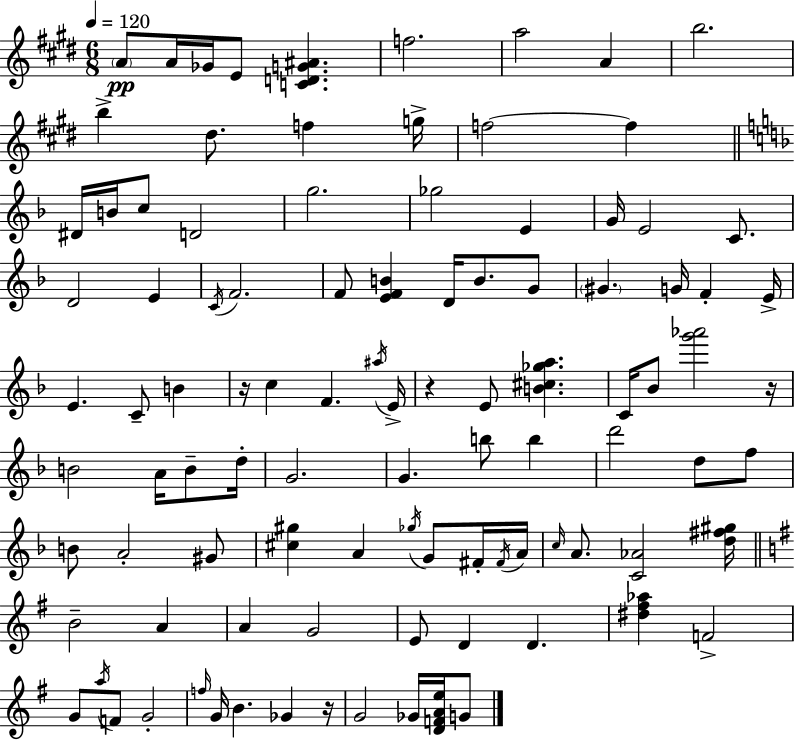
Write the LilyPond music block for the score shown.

{
  \clef treble
  \numericTimeSignature
  \time 6/8
  \key e \major
  \tempo 4 = 120
  \parenthesize a'8\pp a'16 ges'16 e'8 <c' d' g' ais'>4. | f''2. | a''2 a'4 | b''2. | \break b''4-> dis''8. f''4 g''16-> | f''2~ f''4 | \bar "||" \break \key f \major dis'16 b'16 c''8 d'2 | g''2. | ges''2 e'4 | g'16 e'2 c'8. | \break d'2 e'4 | \acciaccatura { c'16 } f'2. | f'8 <e' f' b'>4 d'16 b'8. g'8 | \parenthesize gis'4. g'16 f'4-. e'16-> | \break e'4. c'8-- b'4 | r16 c''4 f'4. \acciaccatura { ais''16 } e'16-> | r4 e'8 <b' cis'' ges'' a''>4. | c'16 bes'8 <g''' aes'''>2 r16 | \break b'2 a'16 b'8-- d''16-. | g'2. | g'4. b''8 b''4 | d'''2 d''8 f''8 | \break b'8 a'2-. gis'8 | <cis'' gis''>4 a'4 \acciaccatura { ges''16 } g'8 fis'16-. \acciaccatura { fis'16 } a'16 | \grace { c''16 } a'8. <c' aes'>2 <d'' fis'' gis''>16 | \bar "||" \break \key e \minor b'2-- a'4 | a'4 g'2 | e'8 d'4 d'4. | <dis'' fis'' aes''>4 f'2-> | \break g'8 \acciaccatura { a''16 } f'8 g'2-. | \grace { f''16 } g'16 b'4. ges'4 r16 | g'2 ges'16 <d' f' a' e''>16 g'8 | \bar "|."
}